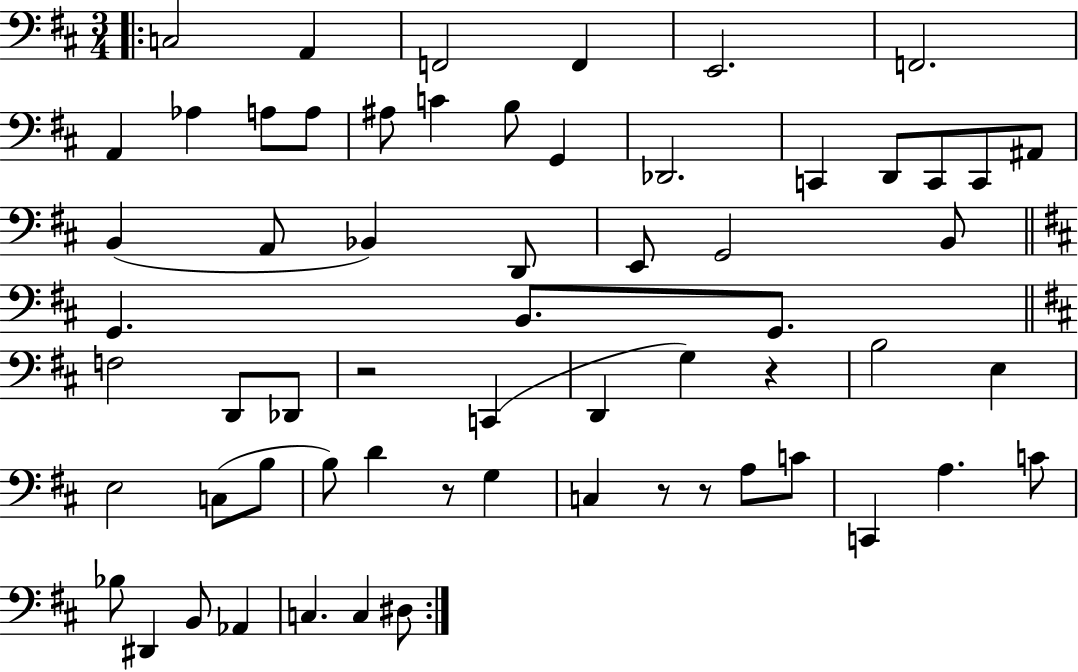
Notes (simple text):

C3/h A2/q F2/h F2/q E2/h. F2/h. A2/q Ab3/q A3/e A3/e A#3/e C4/q B3/e G2/q Db2/h. C2/q D2/e C2/e C2/e A#2/e B2/q A2/e Bb2/q D2/e E2/e G2/h B2/e G2/q. B2/e. G2/e. F3/h D2/e Db2/e R/h C2/q D2/q G3/q R/q B3/h E3/q E3/h C3/e B3/e B3/e D4/q R/e G3/q C3/q R/e R/e A3/e C4/e C2/q A3/q. C4/e Bb3/e D#2/q B2/e Ab2/q C3/q. C3/q D#3/e